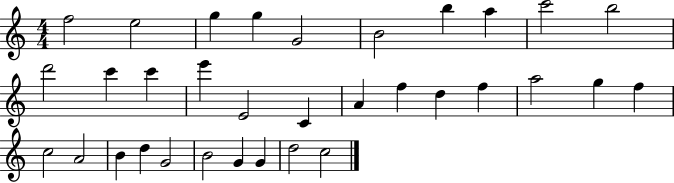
{
  \clef treble
  \numericTimeSignature
  \time 4/4
  \key c \major
  f''2 e''2 | g''4 g''4 g'2 | b'2 b''4 a''4 | c'''2 b''2 | \break d'''2 c'''4 c'''4 | e'''4 e'2 c'4 | a'4 f''4 d''4 f''4 | a''2 g''4 f''4 | \break c''2 a'2 | b'4 d''4 g'2 | b'2 g'4 g'4 | d''2 c''2 | \break \bar "|."
}